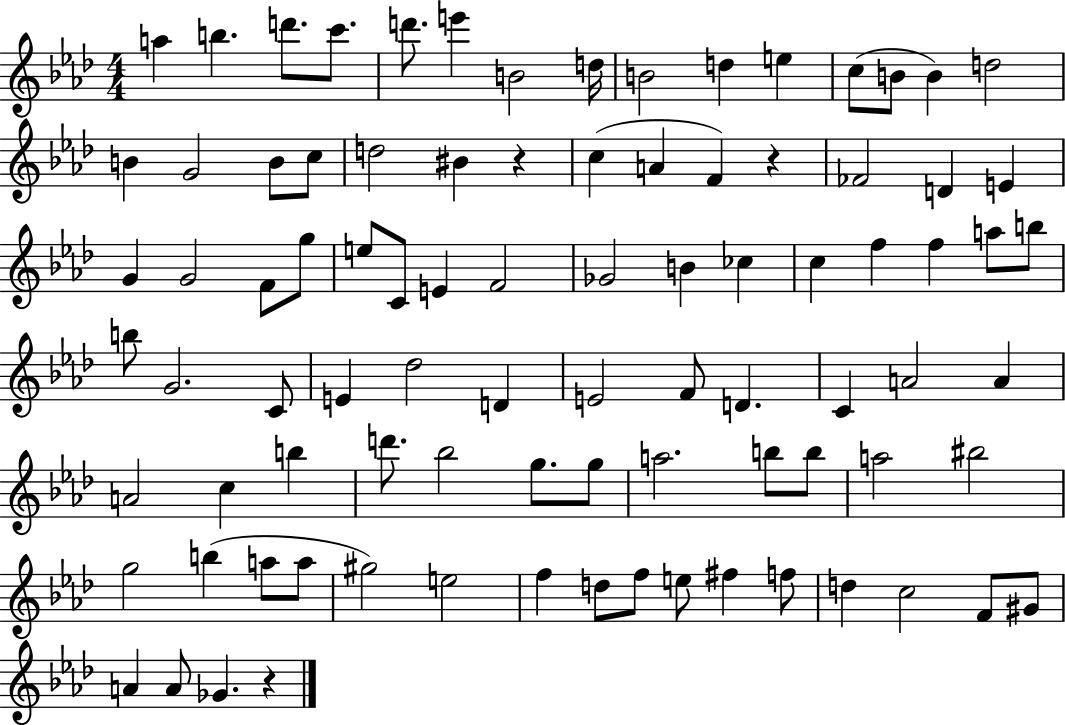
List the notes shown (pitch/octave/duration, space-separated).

A5/q B5/q. D6/e. C6/e. D6/e. E6/q B4/h D5/s B4/h D5/q E5/q C5/e B4/e B4/q D5/h B4/q G4/h B4/e C5/e D5/h B#4/q R/q C5/q A4/q F4/q R/q Fb4/h D4/q E4/q G4/q G4/h F4/e G5/e E5/e C4/e E4/q F4/h Gb4/h B4/q Cb5/q C5/q F5/q F5/q A5/e B5/e B5/e G4/h. C4/e E4/q Db5/h D4/q E4/h F4/e D4/q. C4/q A4/h A4/q A4/h C5/q B5/q D6/e. Bb5/h G5/e. G5/e A5/h. B5/e B5/e A5/h B#5/h G5/h B5/q A5/e A5/e G#5/h E5/h F5/q D5/e F5/e E5/e F#5/q F5/e D5/q C5/h F4/e G#4/e A4/q A4/e Gb4/q. R/q